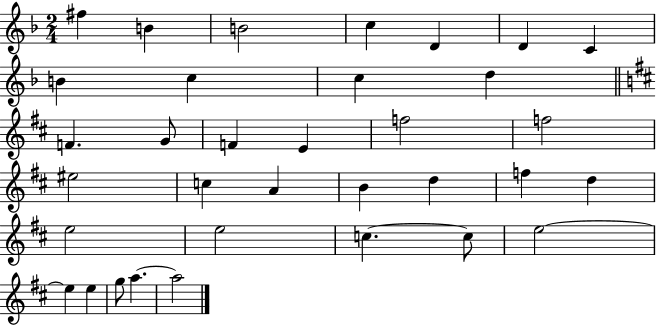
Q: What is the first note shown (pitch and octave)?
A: F#5